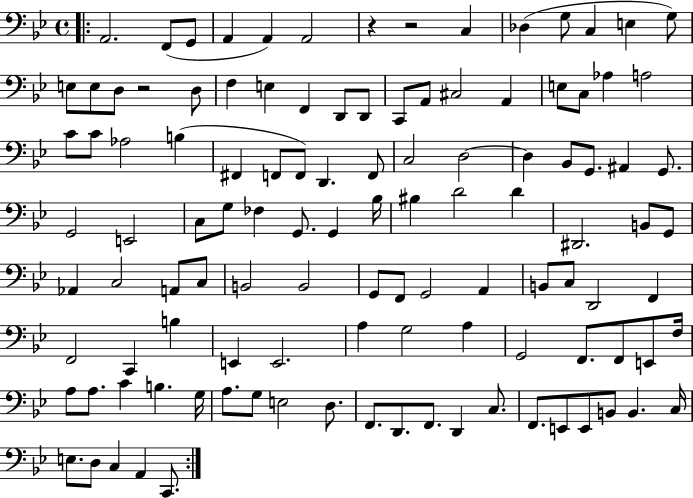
X:1
T:
M:C
L:1/8
K:Bb clef=bass
|: A,,6 (F,, G,, | A,,2 A,,2) A,,4 | z2 z4 C,2 | (_D,2 G, C,2 =E,2 G,) |
=E, =E, D, z4 D, | F,2 =E,2 F,,2 D,, D,, | C,, A,, ^C,4 A,,2 | =E, C, _A,2 =A,4 |
C C _A,4 (=B,2 | ^F,,2 =F,, =F,,) D,,3 =F,, | C,4 D,4- | D,2 B,, G,,3/2 ^A,,2 G,,3/2 |
G,,4 =E,,4 | C, G, _F,2 G,,3/2 G,,2 B,/2 | ^B,2 D4 D2 | ^D,,6 =B,, G,, |
_A,,2 C,4 =A,, C, | =B,,4 =B,,4 | G,, F,, G,,4 A,,2 | =B,, C, D,,4 F,,2 |
F,,4 C,,2 =B,2 | =E,,2 =E,,6 | A,2 G,4 A,2 | G,,4 F,,3/2 F,, =E,, F,/2 |
A, A,3/2 C2 =B,3 G,/2 | A,3/2 G, =E,4 D,3/2 | F,,3/2 D,,3/2 F,,3/2 D,,2 C,3/2 | F,,3/2 =E,, =E,, =B,, =B,,3 C,/2 |
=E,3/2 D, C,2 A,,2 C,,3/2 :|